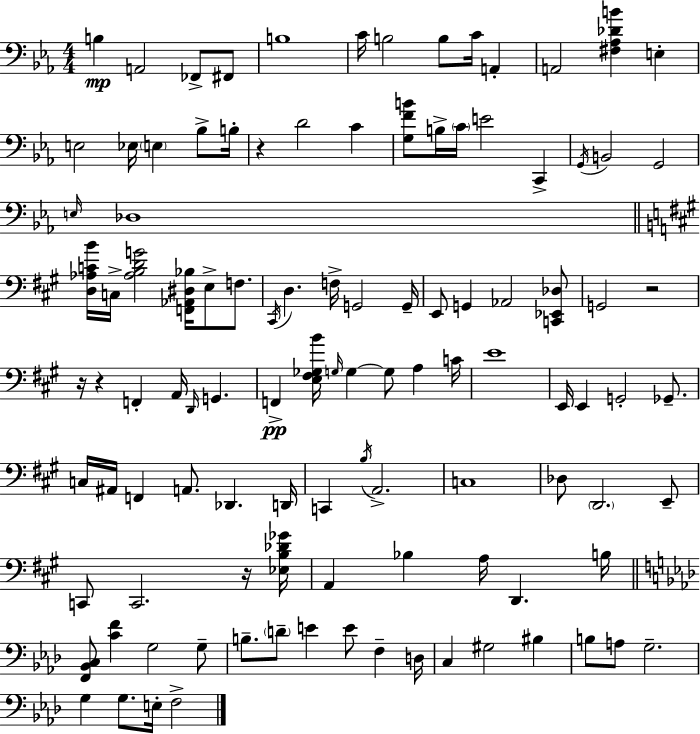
{
  \clef bass
  \numericTimeSignature
  \time 4/4
  \key c \minor
  b4\mp a,2 fes,8-> fis,8 | b1 | c'16 b2 b8 c'16 a,4-. | a,2 <fis aes des' b'>4 e4-. | \break e2 ees16 \parenthesize e4 bes8-> b16-. | r4 d'2 c'4 | <g f' b'>8 b16-> \parenthesize c'16 e'2 c,4-> | \acciaccatura { g,16 } b,2 g,2 | \break \grace { e16 } des1 | \bar "||" \break \key a \major <d aes c' b'>16 c16-> <aes b d' g'>2 <f, aes, dis bes>16 e8-> f8. | \acciaccatura { cis,16 } d4. f16-> g,2 g,16-- | e,8 g,4 aes,2 <c, ees, des>8 | g,2 r2 | \break r16 r4 f,4-. a,16 \grace { d,16 } g,4. | f,4->\pp <e fis ges b'>16 \grace { g16 } g4~ g8 a4 c'16 | e'1 | e,16 e,4 g,2-. ges,8.-- | \break c16 ais,16 f,4 a,8. des,4. d,16 | c,4 \acciaccatura { b16 } a,2.-> | c1 | des8 \parenthesize d,2. e,8-- | \break c,8 c,2. r16 <ees b des' ges'>16 | a,4 bes4 a16 d,4. b16 | \bar "||" \break \key f \minor <f, bes, c>8 <c' f'>4 g2 g8-- | b8.-- \parenthesize d'8-- e'4 e'8 f4-- d16 | c4 gis2 bis4 | b8 a8 g2.-- | \break g4 g8. e16-. f2-> | \bar "|."
}